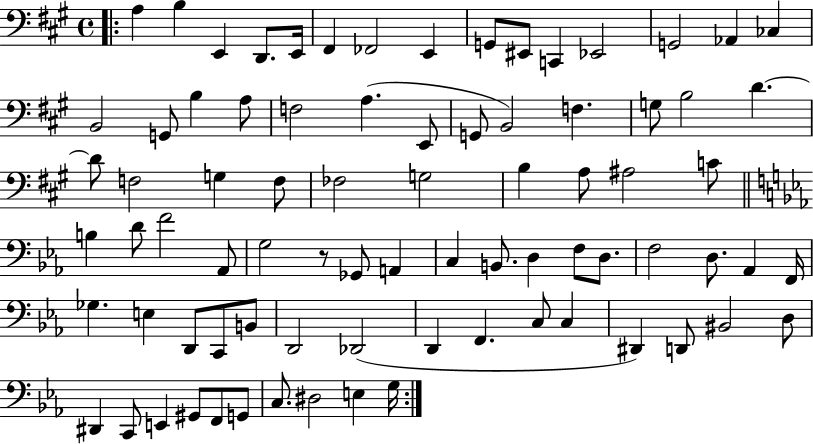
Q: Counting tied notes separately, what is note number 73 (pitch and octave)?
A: G#2